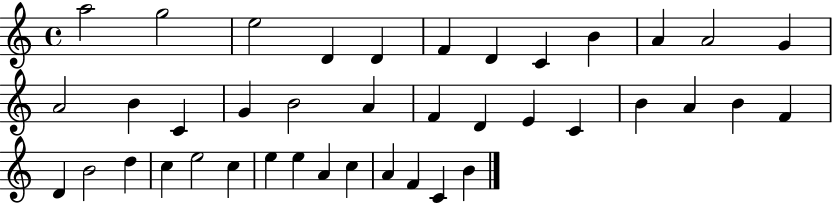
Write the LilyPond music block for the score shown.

{
  \clef treble
  \time 4/4
  \defaultTimeSignature
  \key c \major
  a''2 g''2 | e''2 d'4 d'4 | f'4 d'4 c'4 b'4 | a'4 a'2 g'4 | \break a'2 b'4 c'4 | g'4 b'2 a'4 | f'4 d'4 e'4 c'4 | b'4 a'4 b'4 f'4 | \break d'4 b'2 d''4 | c''4 e''2 c''4 | e''4 e''4 a'4 c''4 | a'4 f'4 c'4 b'4 | \break \bar "|."
}